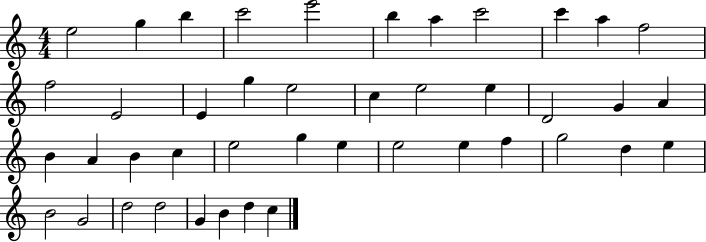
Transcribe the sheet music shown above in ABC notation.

X:1
T:
M:4/4
L:1/8
K:C
e4 g2 b2 | c'4 e'4 | b2 a2 c'4 | c'2 a2 f4 |
f4 E4 | E2 g2 e4 | c2 e4 e2 | D4 G2 A2 |
B2 A2 B2 c2 | e4 g2 e2 | e4 e2 f2 | g4 d2 e2 |
B4 G4 | d4 d4 | G2 B2 d2 c2 |]